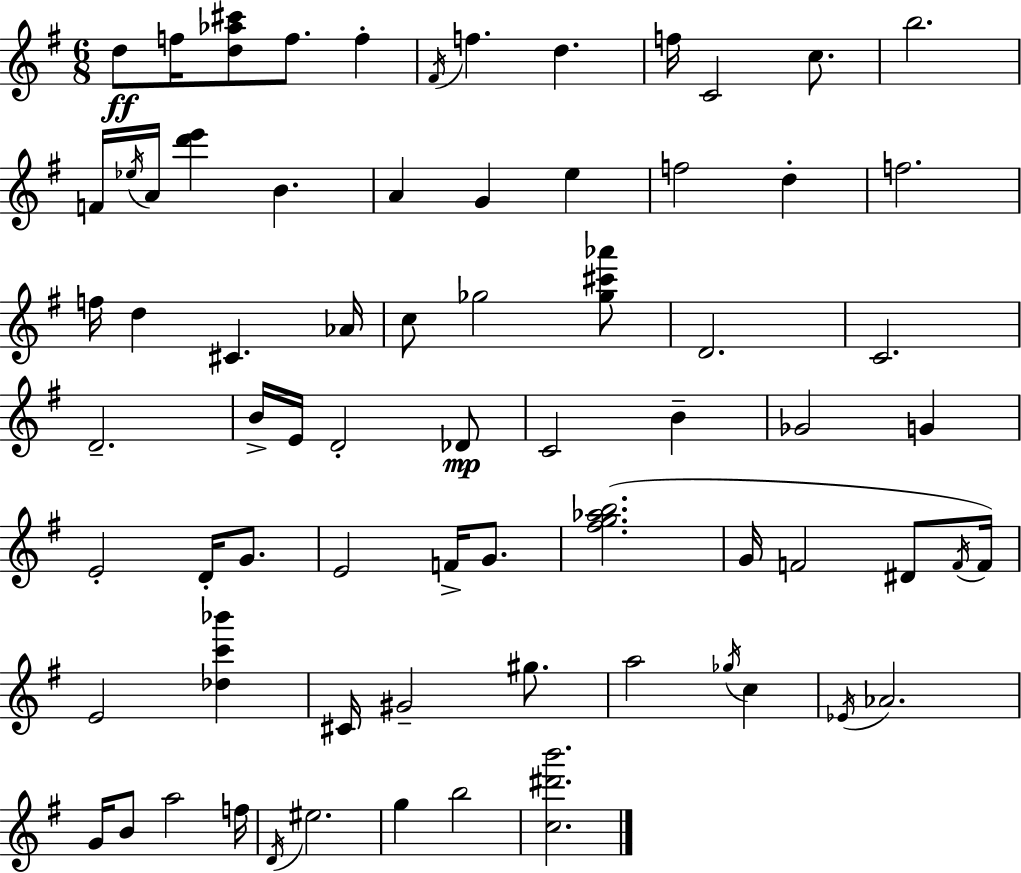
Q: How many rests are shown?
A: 0